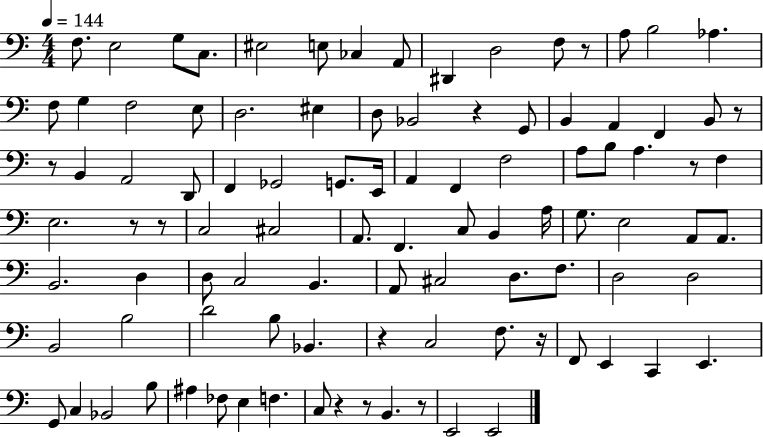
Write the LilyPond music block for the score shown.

{
  \clef bass
  \numericTimeSignature
  \time 4/4
  \key c \major
  \tempo 4 = 144
  f8. e2 g8 c8. | eis2 e8 ces4 a,8 | dis,4 d2 f8 r8 | a8 b2 aes4. | \break f8 g4 f2 e8 | d2. eis4 | d8 bes,2 r4 g,8 | b,4 a,4 f,4 b,8 r8 | \break r8 b,4 a,2 d,8 | f,4 ges,2 g,8. e,16 | a,4 f,4 f2 | a8 b8 a4. r8 f4 | \break e2. r8 r8 | c2 cis2 | a,8. f,4. c8 b,4 a16 | g8. e2 a,8 a,8. | \break b,2. d4 | d8 c2 b,4. | a,8 cis2 d8. f8. | d2 d2 | \break b,2 b2 | d'2 b8 bes,4. | r4 c2 f8. r16 | f,8 e,4 c,4 e,4. | \break g,8 c4 bes,2 b8 | ais4 fes8 e4 f4. | c8 r4 r8 b,4. r8 | e,2 e,2 | \break \bar "|."
}